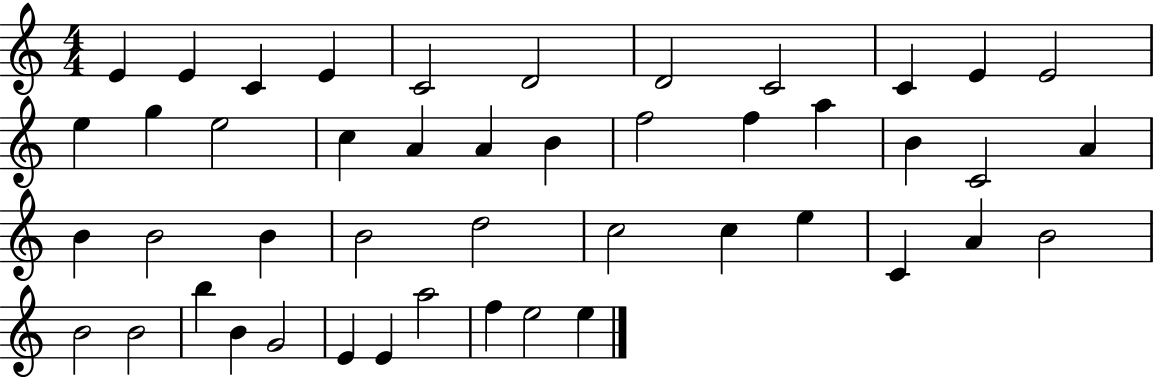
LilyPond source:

{
  \clef treble
  \numericTimeSignature
  \time 4/4
  \key c \major
  e'4 e'4 c'4 e'4 | c'2 d'2 | d'2 c'2 | c'4 e'4 e'2 | \break e''4 g''4 e''2 | c''4 a'4 a'4 b'4 | f''2 f''4 a''4 | b'4 c'2 a'4 | \break b'4 b'2 b'4 | b'2 d''2 | c''2 c''4 e''4 | c'4 a'4 b'2 | \break b'2 b'2 | b''4 b'4 g'2 | e'4 e'4 a''2 | f''4 e''2 e''4 | \break \bar "|."
}